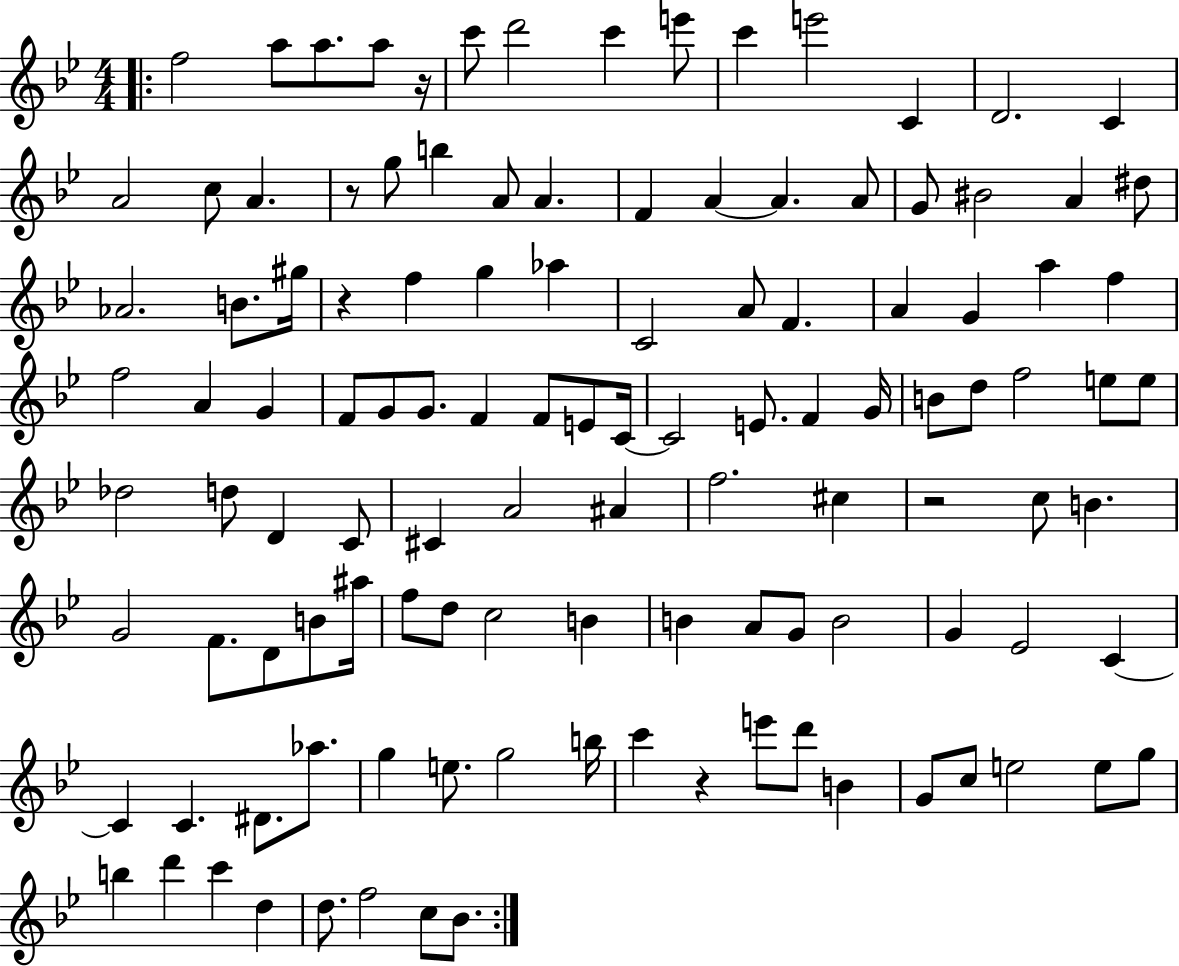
X:1
T:
M:4/4
L:1/8
K:Bb
|: f4 a a3/2 a z/2 | c' d'4 c'2 =e' | c'2 =e'4 C2 | D6 C2 |
A4 c A3 | z g =b2 A A3 | F2 A2- A3 A | G ^B4 A2 ^d |
_A6 =B3/2 ^g/2 | z2 f2 g2 _a2 | C4 A F3 | A2 G2 a2 f2 |
f4 A2 G2 | F G G3/2 F2 F =E C/2- | C4 =E3/2 F2 G/2 | =B d f4 =e =e |
_d4 =d =D2 C | ^C2 A4 ^A2 | f6 ^c2 | z4 c =B3 |
G4 F3/2 D =B ^a/2 | f d c4 =B2 | =B2 A G =B4 | G2 E4 C2- |
C2 C3 ^D3/2 _a3/2 | g2 =e3/2 g4 =b/2 | c'2 z2 =e' d' =B2 | G c =e4 =e g |
=b2 d'2 c'2 d2 | d3/2 f4 c B3/2 :|